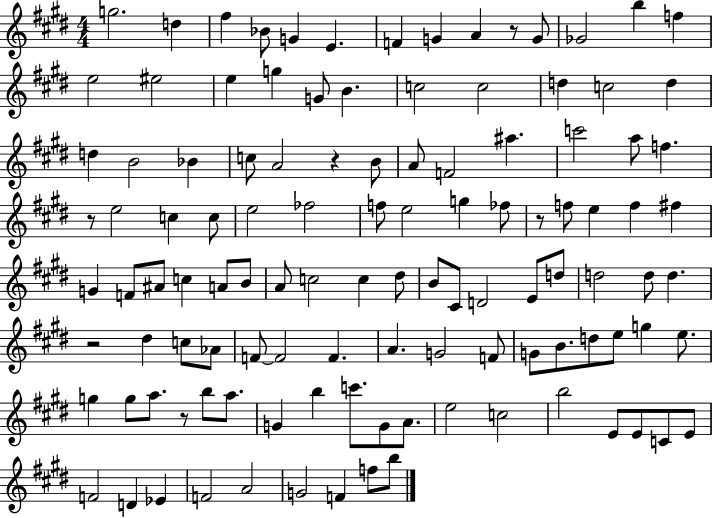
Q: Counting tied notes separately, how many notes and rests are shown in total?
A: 114